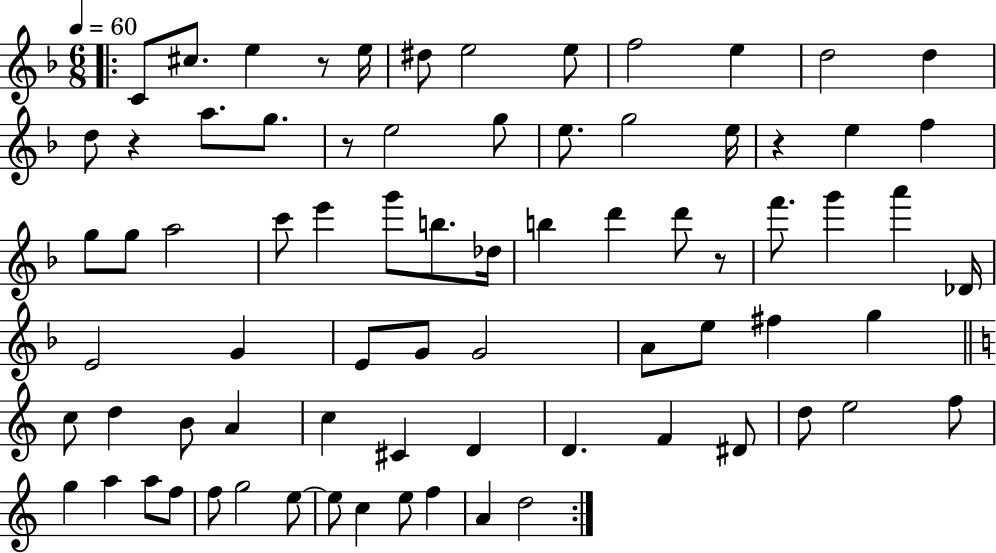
{
  \clef treble
  \numericTimeSignature
  \time 6/8
  \key f \major
  \tempo 4 = 60
  \repeat volta 2 { \bar ".|:" c'8 cis''8. e''4 r8 e''16 | dis''8 e''2 e''8 | f''2 e''4 | d''2 d''4 | \break d''8 r4 a''8. g''8. | r8 e''2 g''8 | e''8. g''2 e''16 | r4 e''4 f''4 | \break g''8 g''8 a''2 | c'''8 e'''4 g'''8 b''8. des''16 | b''4 d'''4 d'''8 r8 | f'''8. g'''4 a'''4 des'16 | \break e'2 g'4 | e'8 g'8 g'2 | a'8 e''8 fis''4 g''4 | \bar "||" \break \key c \major c''8 d''4 b'8 a'4 | c''4 cis'4 d'4 | d'4. f'4 dis'8 | d''8 e''2 f''8 | \break g''4 a''4 a''8 f''8 | f''8 g''2 e''8~ | e''8 c''4 e''8 f''4 | a'4 d''2 | \break }
}